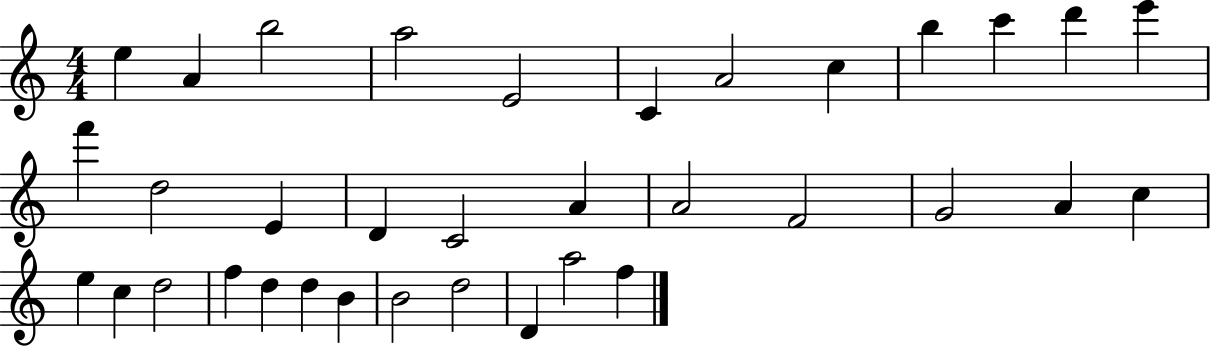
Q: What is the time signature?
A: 4/4